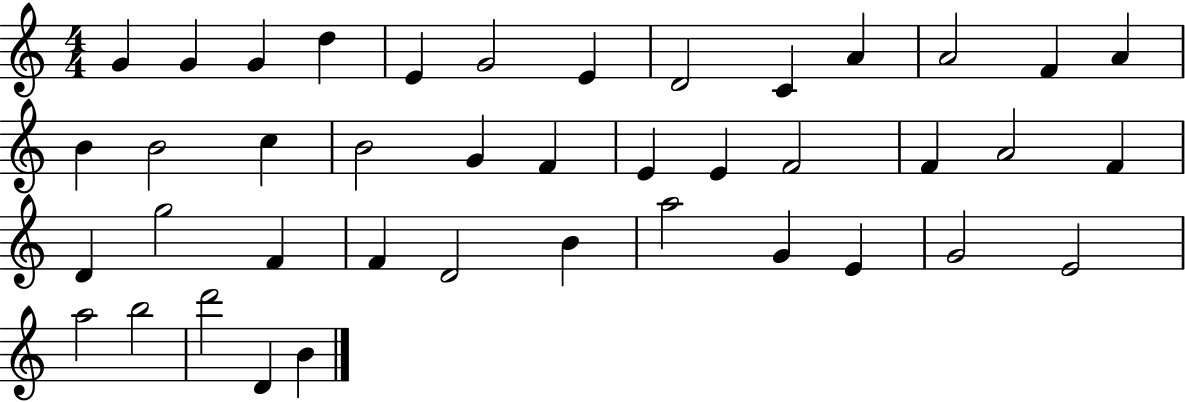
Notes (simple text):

G4/q G4/q G4/q D5/q E4/q G4/h E4/q D4/h C4/q A4/q A4/h F4/q A4/q B4/q B4/h C5/q B4/h G4/q F4/q E4/q E4/q F4/h F4/q A4/h F4/q D4/q G5/h F4/q F4/q D4/h B4/q A5/h G4/q E4/q G4/h E4/h A5/h B5/h D6/h D4/q B4/q